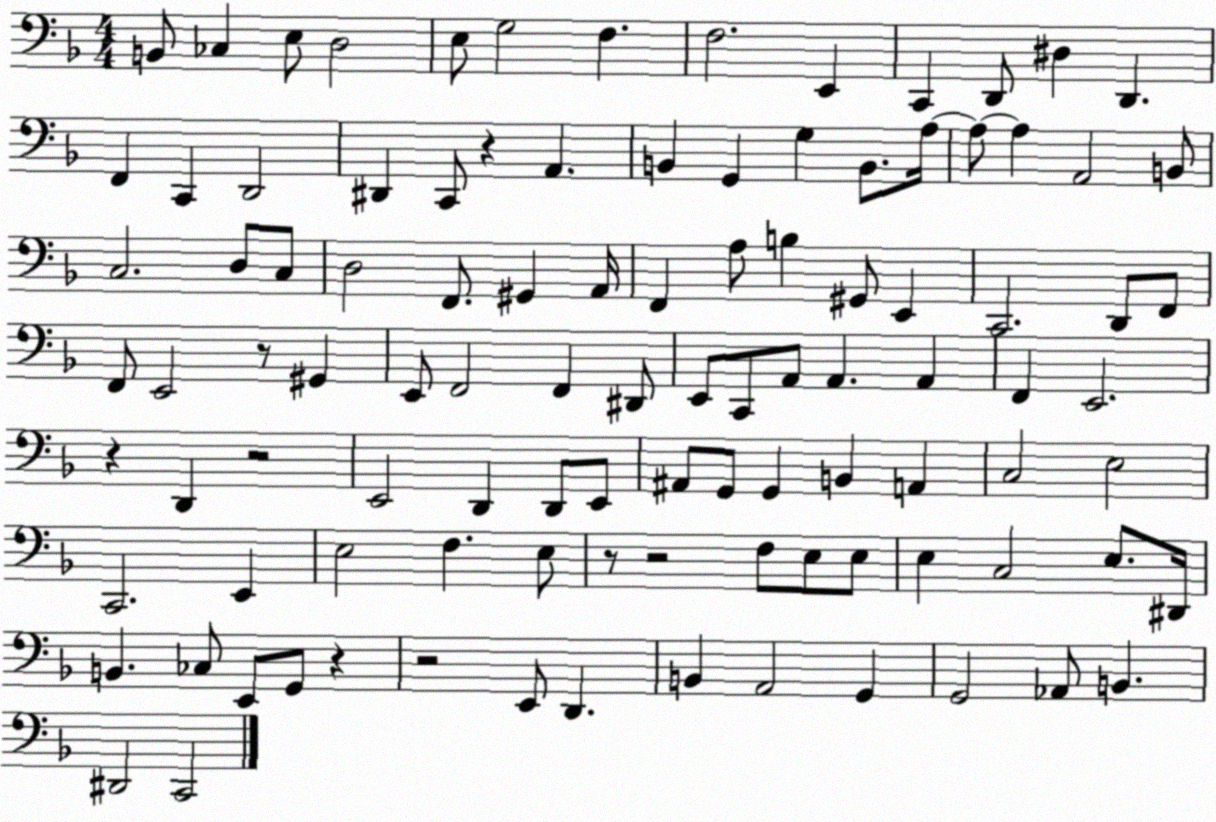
X:1
T:
M:4/4
L:1/8
K:F clef=bass
=B,, _C,2 E, D,4 | E, G,4 F,3 | F,6 E,,2 | C,,2 D,, ^D,2 =D,,3 |
F,,2 C,,2 D,,4 | ^D,,2 C,, z2 A,,3 | =B,,2 G,,2 G,2 =B,,3/2 A,/2- | A,- A,2 A,,4 =B,, |
C,6 D, C, | D,4 F,,3/2 ^G,,2 A,,/2 | F,,2 A, =B,2 ^G,, E,,2 | C,,6 D,, F,, |
F,, E,,4 z ^G,,2 | E,, F,,4 F,,2 ^D,, | E,, C,, A,, A,,3 A,,2 | F,,2 E,,6 |
z2 D,,2 z4 | E,,4 D,,2 D,, E,, | ^A,, G,, G,,2 =B,,2 =A,,2 | C,4 E,4 |
C,,6 E,,2 | E,4 F,3 E, | z z4 F, E, E, | E,2 C,4 E,3/2 ^D,,/2 |
=B,,3 _C, E,, G,, z2 | z4 E,, D,,3 | =B,,2 A,,4 G,,2 | G,,4 _A,, =B,,3 |
^D,,4 C,,4 |]